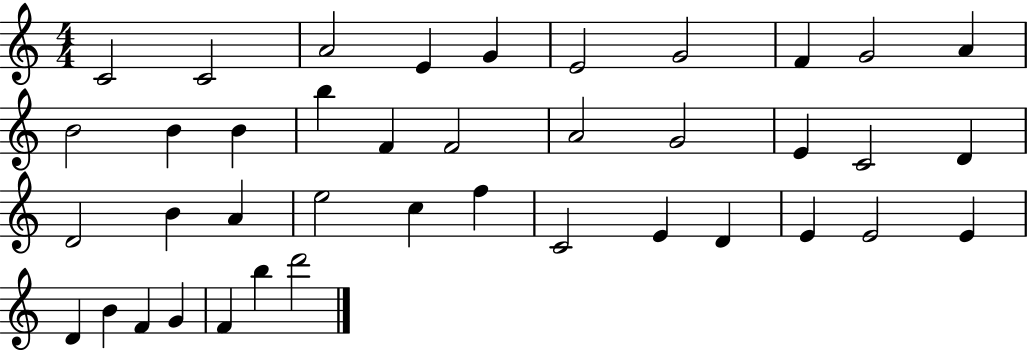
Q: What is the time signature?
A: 4/4